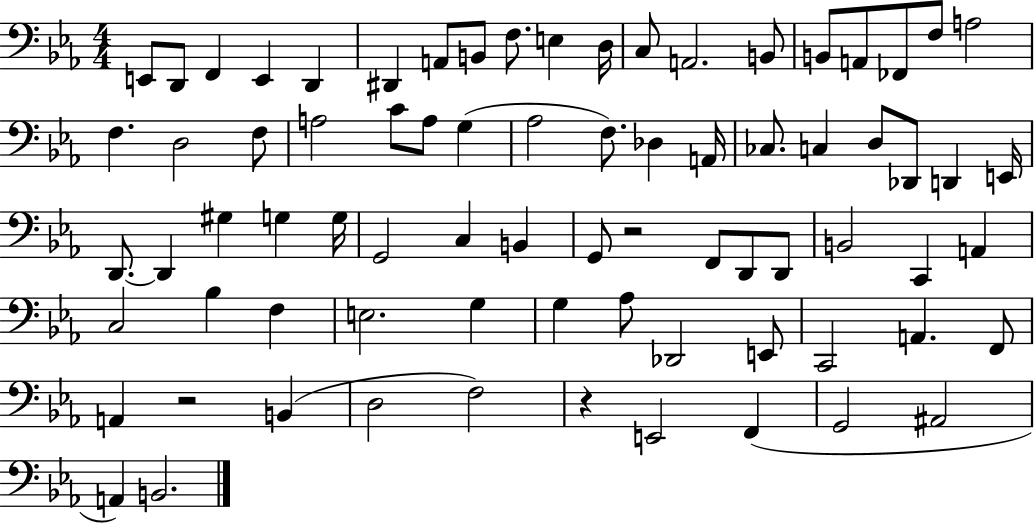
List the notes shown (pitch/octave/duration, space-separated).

E2/e D2/e F2/q E2/q D2/q D#2/q A2/e B2/e F3/e. E3/q D3/s C3/e A2/h. B2/e B2/e A2/e Fb2/e F3/e A3/h F3/q. D3/h F3/e A3/h C4/e A3/e G3/q Ab3/h F3/e. Db3/q A2/s Cb3/e. C3/q D3/e Db2/e D2/q E2/s D2/e. D2/q G#3/q G3/q G3/s G2/h C3/q B2/q G2/e R/h F2/e D2/e D2/e B2/h C2/q A2/q C3/h Bb3/q F3/q E3/h. G3/q G3/q Ab3/e Db2/h E2/e C2/h A2/q. F2/e A2/q R/h B2/q D3/h F3/h R/q E2/h F2/q G2/h A#2/h A2/q B2/h.